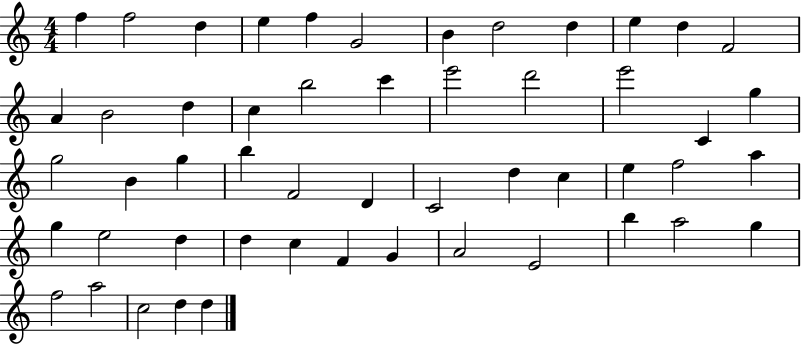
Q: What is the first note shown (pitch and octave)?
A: F5